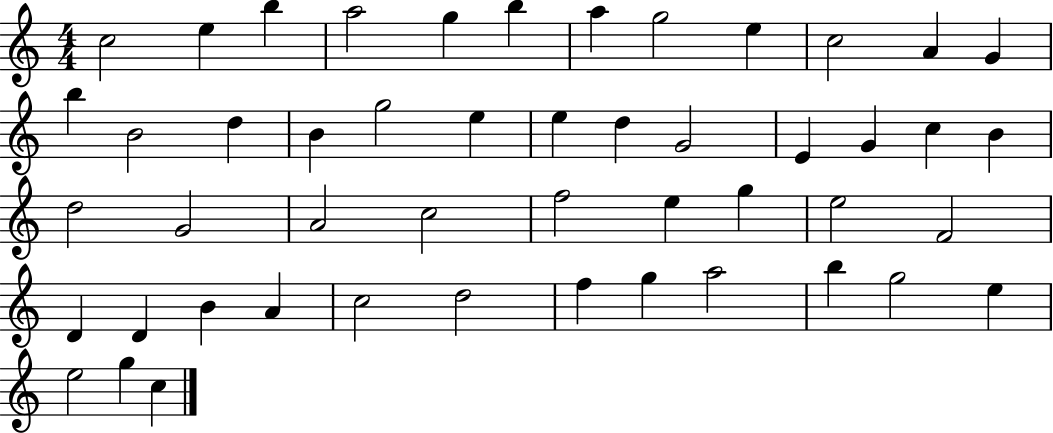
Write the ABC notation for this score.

X:1
T:
M:4/4
L:1/8
K:C
c4 e2 b2 | a4 g2 b2 | a2 g4 e2 | c4 A2 G2 |
b2 B4 d2 | B2 g4 e2 | e2 d2 G4 | E2 G2 c2 B2 |
d4 G4 | A4 c4 | f4 e2 g2 | e4 F4 |
D2 D2 B2 A2 | c4 d4 | f2 g2 a4 | b2 g4 e2 |
e4 g2 c2 |]